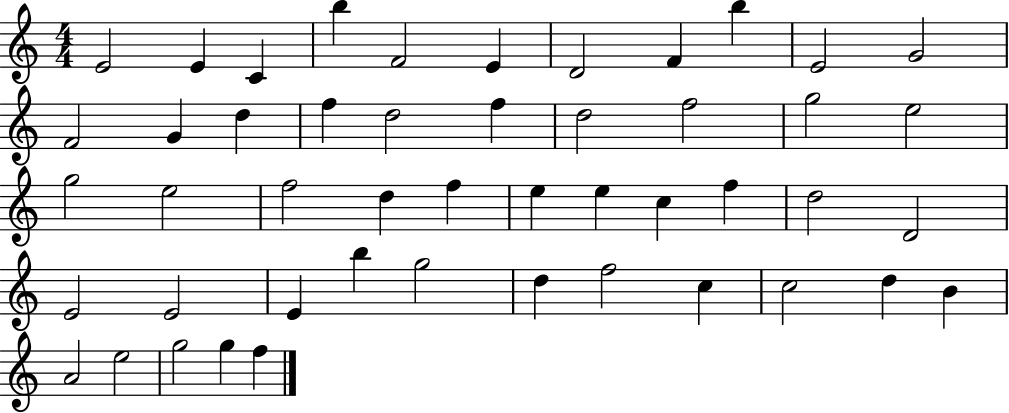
{
  \clef treble
  \numericTimeSignature
  \time 4/4
  \key c \major
  e'2 e'4 c'4 | b''4 f'2 e'4 | d'2 f'4 b''4 | e'2 g'2 | \break f'2 g'4 d''4 | f''4 d''2 f''4 | d''2 f''2 | g''2 e''2 | \break g''2 e''2 | f''2 d''4 f''4 | e''4 e''4 c''4 f''4 | d''2 d'2 | \break e'2 e'2 | e'4 b''4 g''2 | d''4 f''2 c''4 | c''2 d''4 b'4 | \break a'2 e''2 | g''2 g''4 f''4 | \bar "|."
}